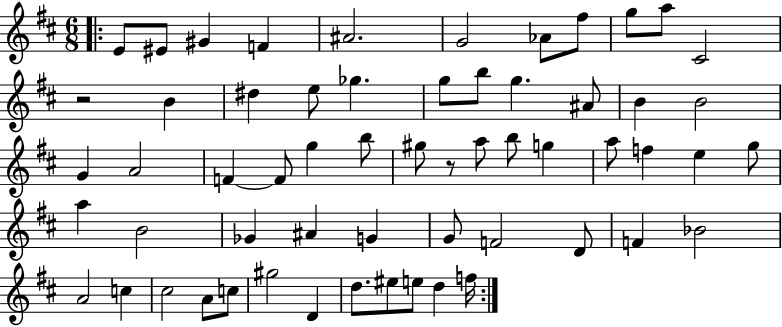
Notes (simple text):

E4/e E#4/e G#4/q F4/q A#4/h. G4/h Ab4/e F#5/e G5/e A5/e C#4/h R/h B4/q D#5/q E5/e Gb5/q. G5/e B5/e G5/q. A#4/e B4/q B4/h G4/q A4/h F4/q F4/e G5/q B5/e G#5/e R/e A5/e B5/e G5/q A5/e F5/q E5/q G5/e A5/q B4/h Gb4/q A#4/q G4/q G4/e F4/h D4/e F4/q Bb4/h A4/h C5/q C#5/h A4/e C5/e G#5/h D4/q D5/e. E#5/e E5/e D5/q F5/s